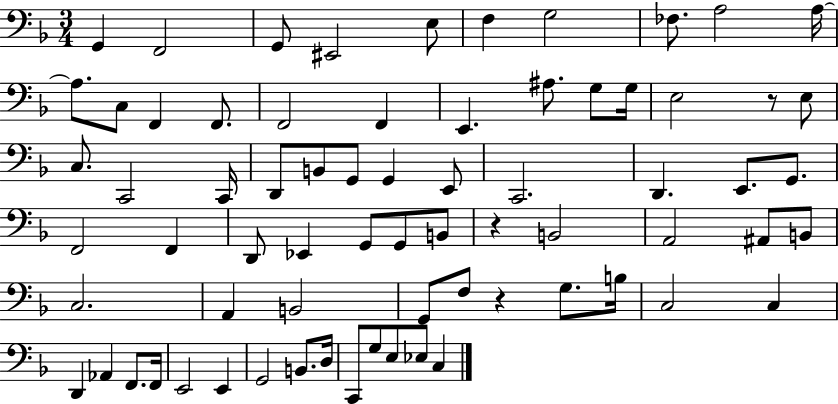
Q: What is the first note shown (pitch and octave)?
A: G2